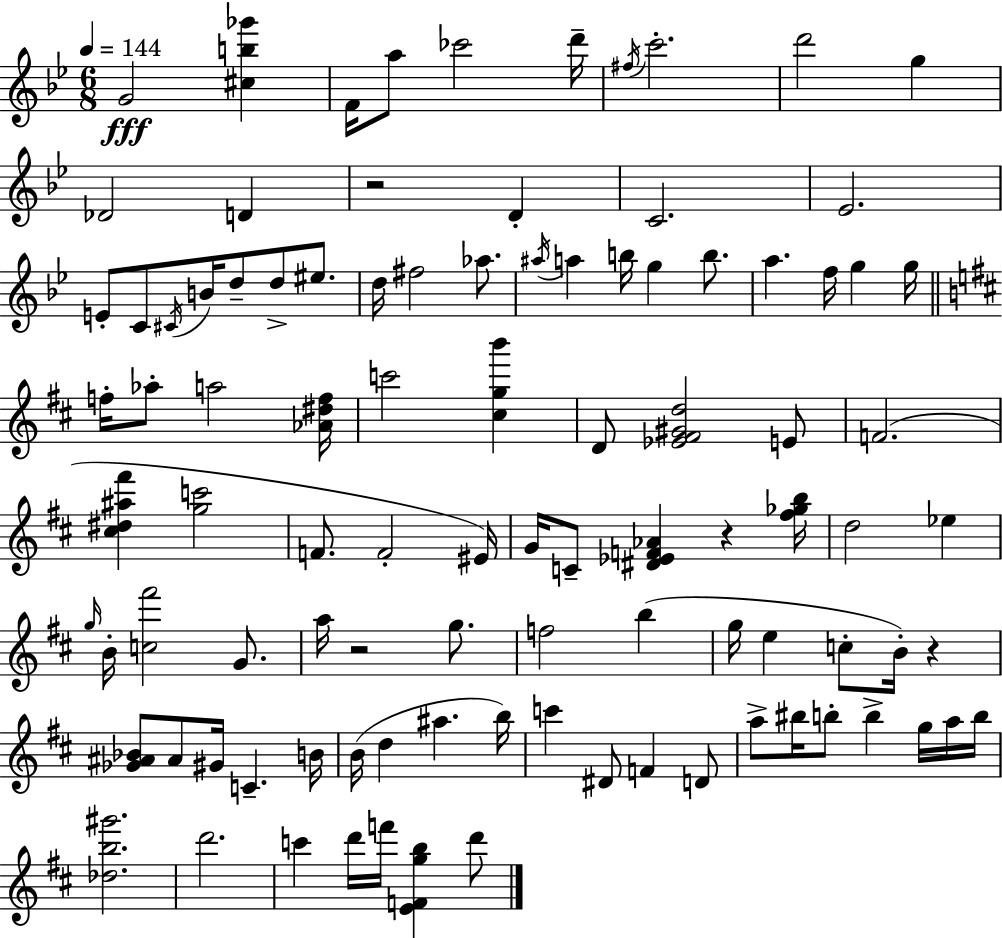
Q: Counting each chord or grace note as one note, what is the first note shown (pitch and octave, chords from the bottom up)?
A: G4